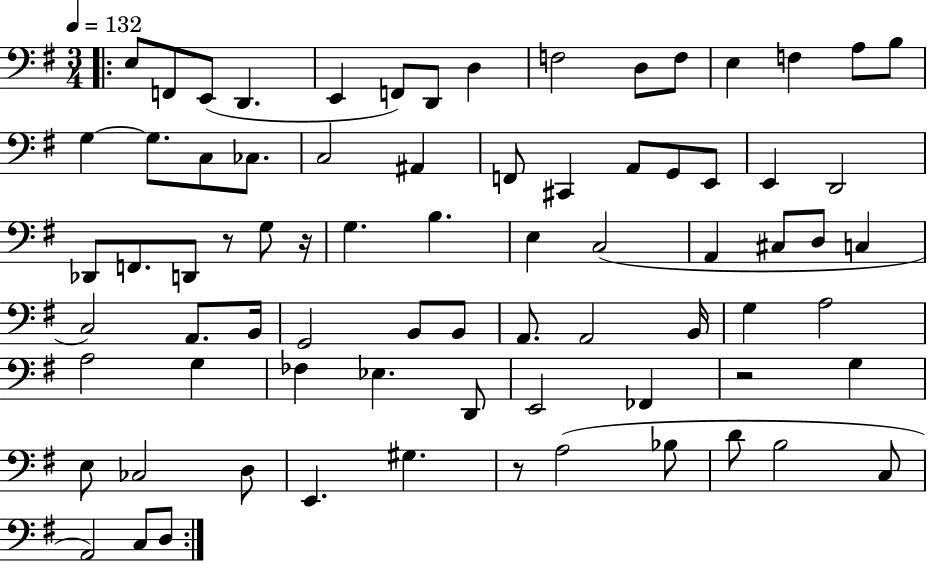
E3/e F2/e E2/e D2/q. E2/q F2/e D2/e D3/q F3/h D3/e F3/e E3/q F3/q A3/e B3/e G3/q G3/e. C3/e Cb3/e. C3/h A#2/q F2/e C#2/q A2/e G2/e E2/e E2/q D2/h Db2/e F2/e. D2/e R/e G3/e R/s G3/q. B3/q. E3/q C3/h A2/q C#3/e D3/e C3/q C3/h A2/e. B2/s G2/h B2/e B2/e A2/e. A2/h B2/s G3/q A3/h A3/h G3/q Fb3/q Eb3/q. D2/e E2/h Fb2/q R/h G3/q E3/e Cb3/h D3/e E2/q. G#3/q. R/e A3/h Bb3/e D4/e B3/h C3/e A2/h C3/e D3/e